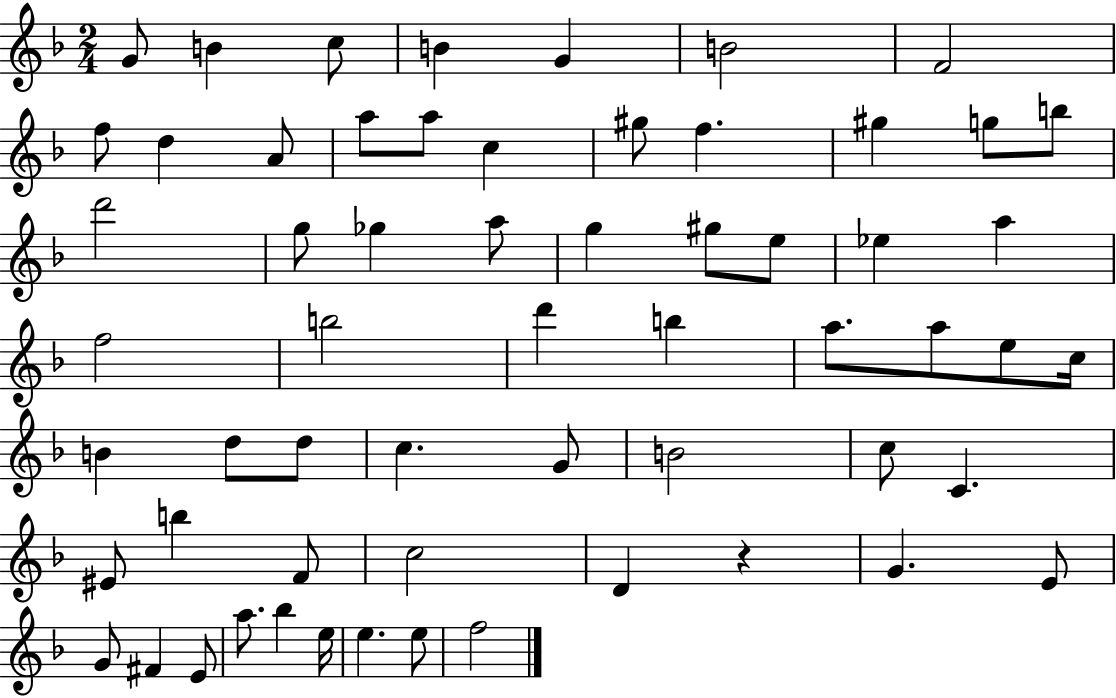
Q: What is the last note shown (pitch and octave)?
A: F5